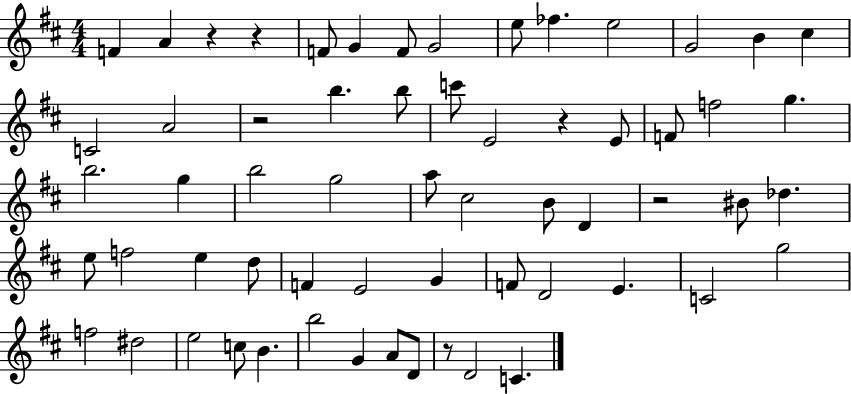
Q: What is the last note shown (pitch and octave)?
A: C4